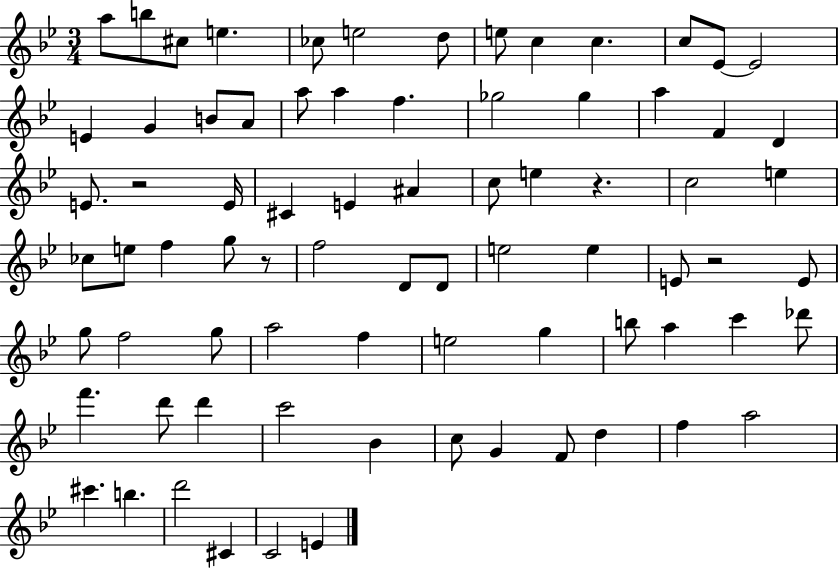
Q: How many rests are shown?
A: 4